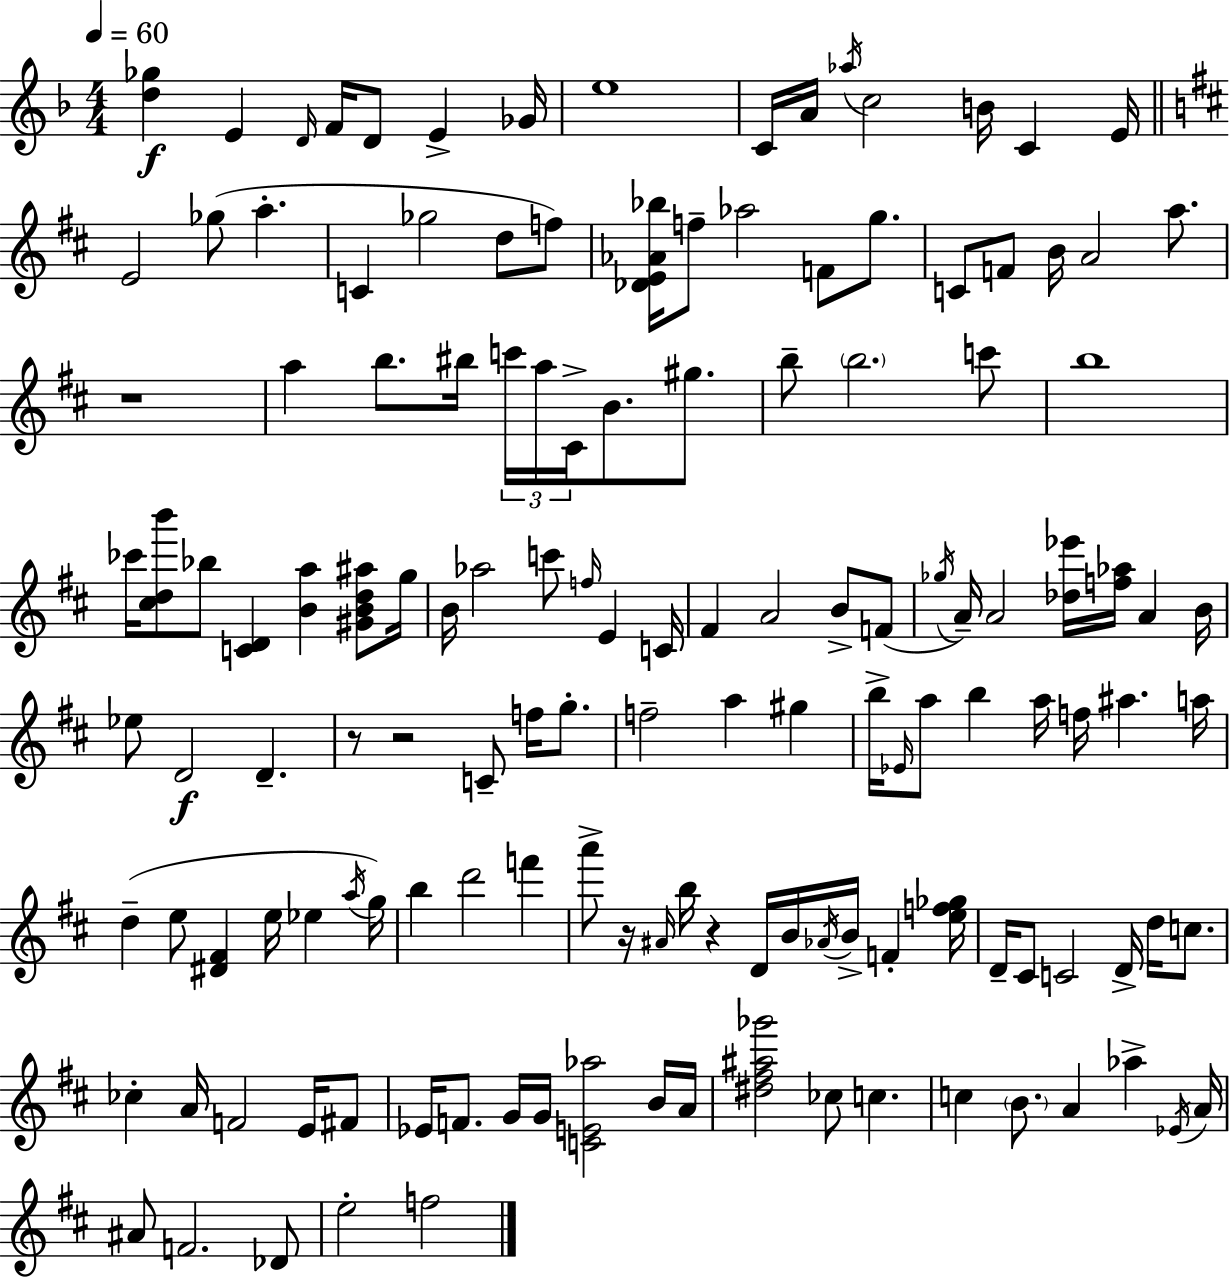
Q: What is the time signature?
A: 4/4